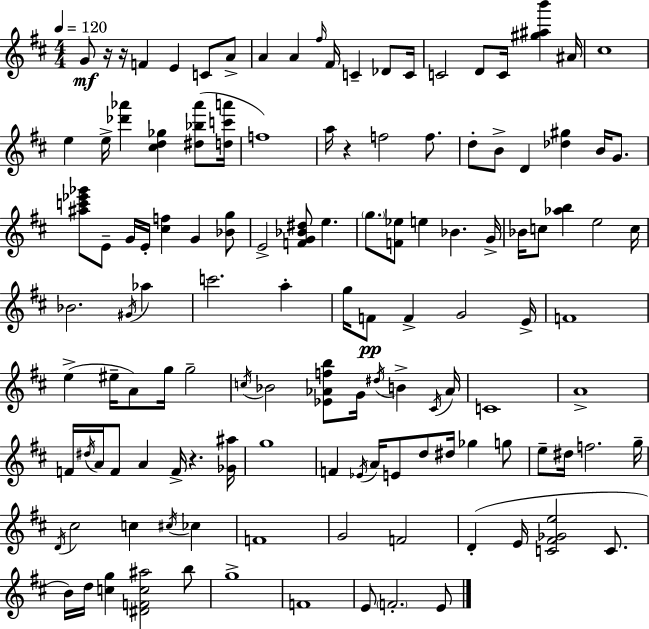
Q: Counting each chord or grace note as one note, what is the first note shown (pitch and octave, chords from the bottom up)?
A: G4